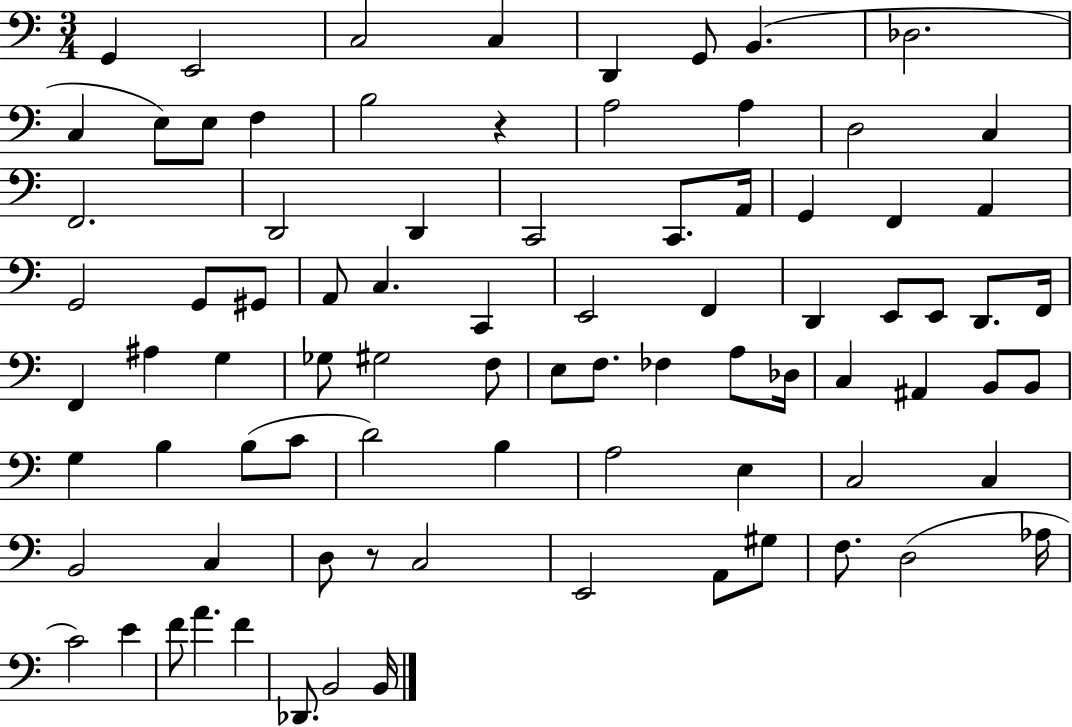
X:1
T:
M:3/4
L:1/8
K:C clef=bass
G,,2 E,,4 | C,4 C,2 | D,,2 G,, (B,,3 | _D,6 |
C,2 E,) E, F,2 | B,4 z2 | A,4 A,2 | D,4 C,2 |
F,,6 | D,,4 D,,2 | C,,4 C,,3/2 A,,/2 | G,,2 F,,2 A,,2 |
G,,4 G,, ^G,, | A,, C,3 C,,2 | E,,4 F,,2 | D,,2 E,, E,, D,,3/2 F,,/2 |
F,,2 ^A,2 G,2 | _G, ^G,4 F, | E, F,3/2 _F,2 A, _D,/2 | C,2 ^A,,2 B,, B,, |
G,2 B,2 (B, C | D4) B,2 | A,4 E,2 | C,4 C,2 |
B,,4 C,2 | D, z C,4 | E,,4 A,, ^G, | F,3/2 (D,4 _A,/2 |
C4) E2 | F A3 F2 | _D,,3/2 B,,4 B,,/2 |]